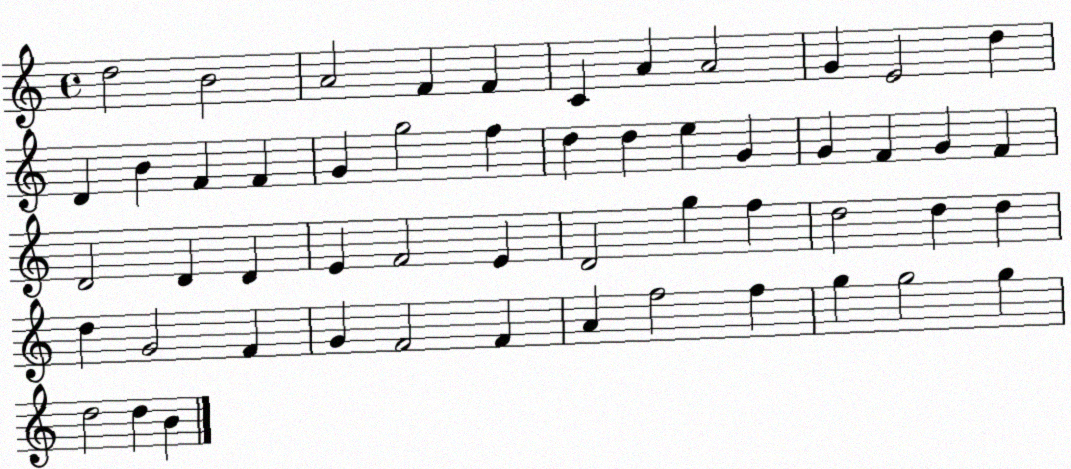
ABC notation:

X:1
T:
M:C
L:1/8
K:C
d4 B4 | A4 F2 F2 | C2 A2 A4 | G2 E4 d2 |
D2 B2 F2 F2 | G2 g4 f2 | d2 d2 e2 G2 | G2 F2 G2 F2 |
D4 D2 D2 | E2 F4 E2 | D4 g2 f2 | d4 d2 d2 |
d2 G4 F2 | G2 F4 F2 | A2 f4 f2 | g2 g4 g2 |
d4 d2 B2 |]